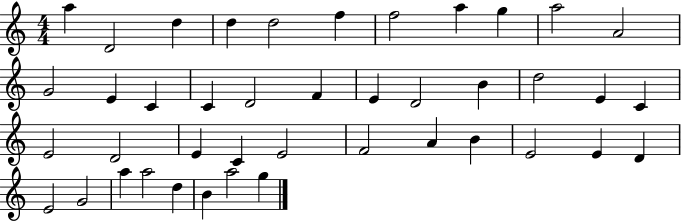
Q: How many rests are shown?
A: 0